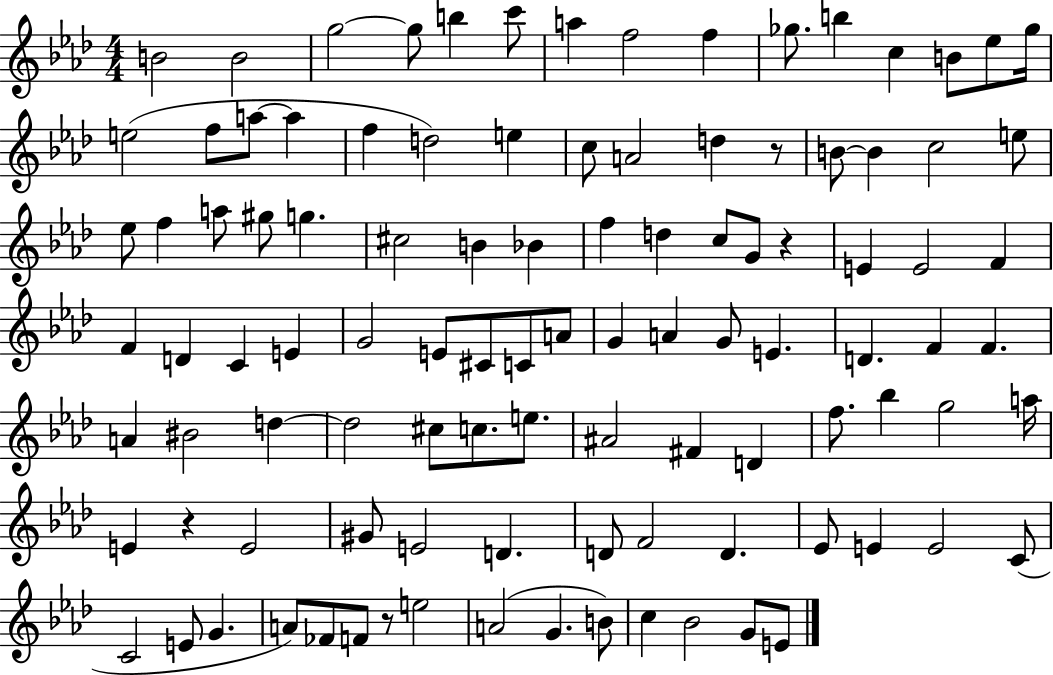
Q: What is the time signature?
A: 4/4